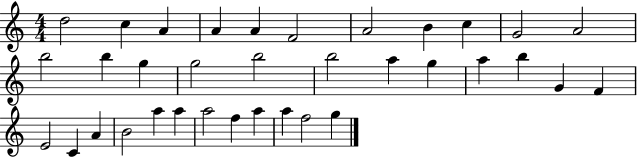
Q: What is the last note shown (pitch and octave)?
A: G5